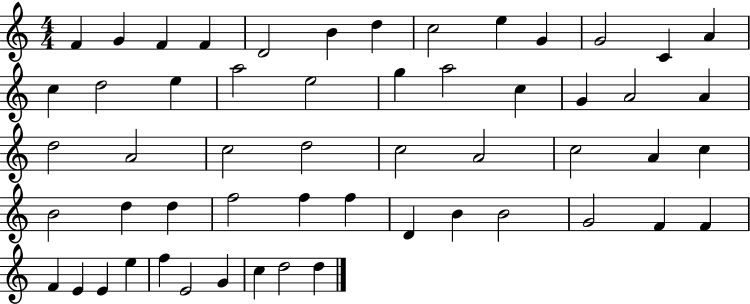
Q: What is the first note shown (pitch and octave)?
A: F4